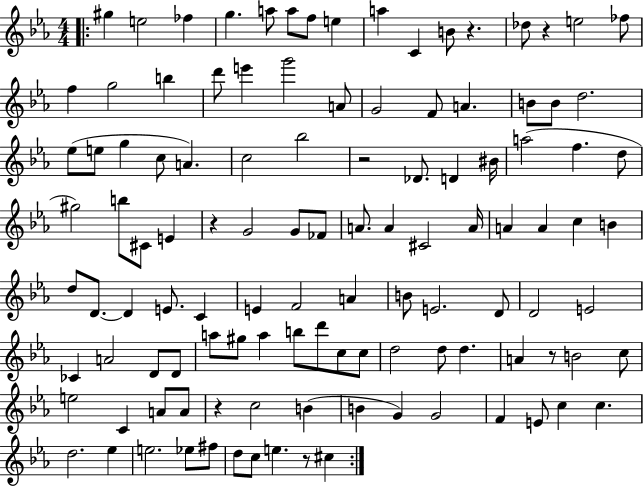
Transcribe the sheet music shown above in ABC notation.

X:1
T:
M:4/4
L:1/8
K:Eb
|: ^g2 =e4 _f2 | g3 =a =a f =e2 | =a2 C2 =B z3 | _d z2 =e4 _f |
f2 g4 =b2 | d' =e'2 g'4 =A | G4 F =A3 | =B =B d6 |
(e =e g2 c =A3) | c4 b4 | z4 _D3/2 =D2 ^B/2 | (=a4 f3 d |
^g4) =b ^C =E2 | z2 G4 G _F | =A3/2 =A2 ^C4 =A/2 | =A2 =A2 c2 =B2 |
d D3/2- D2 =E3/2 C2 | =E2 F4 =A2 | =B =E6 D | D4 =E4 |
_C2 =A4 D D | =a ^g =a2 =b d' c c | d4 d d3 | =A2 z =B4 c |
=e4 C2 =A =A | z2 c4 (=B2 | =B2 G2) G4 | F2 =E c2 c3 |
d6 e2 | =e6 _e ^f | d c =e3 z ^c2 :|